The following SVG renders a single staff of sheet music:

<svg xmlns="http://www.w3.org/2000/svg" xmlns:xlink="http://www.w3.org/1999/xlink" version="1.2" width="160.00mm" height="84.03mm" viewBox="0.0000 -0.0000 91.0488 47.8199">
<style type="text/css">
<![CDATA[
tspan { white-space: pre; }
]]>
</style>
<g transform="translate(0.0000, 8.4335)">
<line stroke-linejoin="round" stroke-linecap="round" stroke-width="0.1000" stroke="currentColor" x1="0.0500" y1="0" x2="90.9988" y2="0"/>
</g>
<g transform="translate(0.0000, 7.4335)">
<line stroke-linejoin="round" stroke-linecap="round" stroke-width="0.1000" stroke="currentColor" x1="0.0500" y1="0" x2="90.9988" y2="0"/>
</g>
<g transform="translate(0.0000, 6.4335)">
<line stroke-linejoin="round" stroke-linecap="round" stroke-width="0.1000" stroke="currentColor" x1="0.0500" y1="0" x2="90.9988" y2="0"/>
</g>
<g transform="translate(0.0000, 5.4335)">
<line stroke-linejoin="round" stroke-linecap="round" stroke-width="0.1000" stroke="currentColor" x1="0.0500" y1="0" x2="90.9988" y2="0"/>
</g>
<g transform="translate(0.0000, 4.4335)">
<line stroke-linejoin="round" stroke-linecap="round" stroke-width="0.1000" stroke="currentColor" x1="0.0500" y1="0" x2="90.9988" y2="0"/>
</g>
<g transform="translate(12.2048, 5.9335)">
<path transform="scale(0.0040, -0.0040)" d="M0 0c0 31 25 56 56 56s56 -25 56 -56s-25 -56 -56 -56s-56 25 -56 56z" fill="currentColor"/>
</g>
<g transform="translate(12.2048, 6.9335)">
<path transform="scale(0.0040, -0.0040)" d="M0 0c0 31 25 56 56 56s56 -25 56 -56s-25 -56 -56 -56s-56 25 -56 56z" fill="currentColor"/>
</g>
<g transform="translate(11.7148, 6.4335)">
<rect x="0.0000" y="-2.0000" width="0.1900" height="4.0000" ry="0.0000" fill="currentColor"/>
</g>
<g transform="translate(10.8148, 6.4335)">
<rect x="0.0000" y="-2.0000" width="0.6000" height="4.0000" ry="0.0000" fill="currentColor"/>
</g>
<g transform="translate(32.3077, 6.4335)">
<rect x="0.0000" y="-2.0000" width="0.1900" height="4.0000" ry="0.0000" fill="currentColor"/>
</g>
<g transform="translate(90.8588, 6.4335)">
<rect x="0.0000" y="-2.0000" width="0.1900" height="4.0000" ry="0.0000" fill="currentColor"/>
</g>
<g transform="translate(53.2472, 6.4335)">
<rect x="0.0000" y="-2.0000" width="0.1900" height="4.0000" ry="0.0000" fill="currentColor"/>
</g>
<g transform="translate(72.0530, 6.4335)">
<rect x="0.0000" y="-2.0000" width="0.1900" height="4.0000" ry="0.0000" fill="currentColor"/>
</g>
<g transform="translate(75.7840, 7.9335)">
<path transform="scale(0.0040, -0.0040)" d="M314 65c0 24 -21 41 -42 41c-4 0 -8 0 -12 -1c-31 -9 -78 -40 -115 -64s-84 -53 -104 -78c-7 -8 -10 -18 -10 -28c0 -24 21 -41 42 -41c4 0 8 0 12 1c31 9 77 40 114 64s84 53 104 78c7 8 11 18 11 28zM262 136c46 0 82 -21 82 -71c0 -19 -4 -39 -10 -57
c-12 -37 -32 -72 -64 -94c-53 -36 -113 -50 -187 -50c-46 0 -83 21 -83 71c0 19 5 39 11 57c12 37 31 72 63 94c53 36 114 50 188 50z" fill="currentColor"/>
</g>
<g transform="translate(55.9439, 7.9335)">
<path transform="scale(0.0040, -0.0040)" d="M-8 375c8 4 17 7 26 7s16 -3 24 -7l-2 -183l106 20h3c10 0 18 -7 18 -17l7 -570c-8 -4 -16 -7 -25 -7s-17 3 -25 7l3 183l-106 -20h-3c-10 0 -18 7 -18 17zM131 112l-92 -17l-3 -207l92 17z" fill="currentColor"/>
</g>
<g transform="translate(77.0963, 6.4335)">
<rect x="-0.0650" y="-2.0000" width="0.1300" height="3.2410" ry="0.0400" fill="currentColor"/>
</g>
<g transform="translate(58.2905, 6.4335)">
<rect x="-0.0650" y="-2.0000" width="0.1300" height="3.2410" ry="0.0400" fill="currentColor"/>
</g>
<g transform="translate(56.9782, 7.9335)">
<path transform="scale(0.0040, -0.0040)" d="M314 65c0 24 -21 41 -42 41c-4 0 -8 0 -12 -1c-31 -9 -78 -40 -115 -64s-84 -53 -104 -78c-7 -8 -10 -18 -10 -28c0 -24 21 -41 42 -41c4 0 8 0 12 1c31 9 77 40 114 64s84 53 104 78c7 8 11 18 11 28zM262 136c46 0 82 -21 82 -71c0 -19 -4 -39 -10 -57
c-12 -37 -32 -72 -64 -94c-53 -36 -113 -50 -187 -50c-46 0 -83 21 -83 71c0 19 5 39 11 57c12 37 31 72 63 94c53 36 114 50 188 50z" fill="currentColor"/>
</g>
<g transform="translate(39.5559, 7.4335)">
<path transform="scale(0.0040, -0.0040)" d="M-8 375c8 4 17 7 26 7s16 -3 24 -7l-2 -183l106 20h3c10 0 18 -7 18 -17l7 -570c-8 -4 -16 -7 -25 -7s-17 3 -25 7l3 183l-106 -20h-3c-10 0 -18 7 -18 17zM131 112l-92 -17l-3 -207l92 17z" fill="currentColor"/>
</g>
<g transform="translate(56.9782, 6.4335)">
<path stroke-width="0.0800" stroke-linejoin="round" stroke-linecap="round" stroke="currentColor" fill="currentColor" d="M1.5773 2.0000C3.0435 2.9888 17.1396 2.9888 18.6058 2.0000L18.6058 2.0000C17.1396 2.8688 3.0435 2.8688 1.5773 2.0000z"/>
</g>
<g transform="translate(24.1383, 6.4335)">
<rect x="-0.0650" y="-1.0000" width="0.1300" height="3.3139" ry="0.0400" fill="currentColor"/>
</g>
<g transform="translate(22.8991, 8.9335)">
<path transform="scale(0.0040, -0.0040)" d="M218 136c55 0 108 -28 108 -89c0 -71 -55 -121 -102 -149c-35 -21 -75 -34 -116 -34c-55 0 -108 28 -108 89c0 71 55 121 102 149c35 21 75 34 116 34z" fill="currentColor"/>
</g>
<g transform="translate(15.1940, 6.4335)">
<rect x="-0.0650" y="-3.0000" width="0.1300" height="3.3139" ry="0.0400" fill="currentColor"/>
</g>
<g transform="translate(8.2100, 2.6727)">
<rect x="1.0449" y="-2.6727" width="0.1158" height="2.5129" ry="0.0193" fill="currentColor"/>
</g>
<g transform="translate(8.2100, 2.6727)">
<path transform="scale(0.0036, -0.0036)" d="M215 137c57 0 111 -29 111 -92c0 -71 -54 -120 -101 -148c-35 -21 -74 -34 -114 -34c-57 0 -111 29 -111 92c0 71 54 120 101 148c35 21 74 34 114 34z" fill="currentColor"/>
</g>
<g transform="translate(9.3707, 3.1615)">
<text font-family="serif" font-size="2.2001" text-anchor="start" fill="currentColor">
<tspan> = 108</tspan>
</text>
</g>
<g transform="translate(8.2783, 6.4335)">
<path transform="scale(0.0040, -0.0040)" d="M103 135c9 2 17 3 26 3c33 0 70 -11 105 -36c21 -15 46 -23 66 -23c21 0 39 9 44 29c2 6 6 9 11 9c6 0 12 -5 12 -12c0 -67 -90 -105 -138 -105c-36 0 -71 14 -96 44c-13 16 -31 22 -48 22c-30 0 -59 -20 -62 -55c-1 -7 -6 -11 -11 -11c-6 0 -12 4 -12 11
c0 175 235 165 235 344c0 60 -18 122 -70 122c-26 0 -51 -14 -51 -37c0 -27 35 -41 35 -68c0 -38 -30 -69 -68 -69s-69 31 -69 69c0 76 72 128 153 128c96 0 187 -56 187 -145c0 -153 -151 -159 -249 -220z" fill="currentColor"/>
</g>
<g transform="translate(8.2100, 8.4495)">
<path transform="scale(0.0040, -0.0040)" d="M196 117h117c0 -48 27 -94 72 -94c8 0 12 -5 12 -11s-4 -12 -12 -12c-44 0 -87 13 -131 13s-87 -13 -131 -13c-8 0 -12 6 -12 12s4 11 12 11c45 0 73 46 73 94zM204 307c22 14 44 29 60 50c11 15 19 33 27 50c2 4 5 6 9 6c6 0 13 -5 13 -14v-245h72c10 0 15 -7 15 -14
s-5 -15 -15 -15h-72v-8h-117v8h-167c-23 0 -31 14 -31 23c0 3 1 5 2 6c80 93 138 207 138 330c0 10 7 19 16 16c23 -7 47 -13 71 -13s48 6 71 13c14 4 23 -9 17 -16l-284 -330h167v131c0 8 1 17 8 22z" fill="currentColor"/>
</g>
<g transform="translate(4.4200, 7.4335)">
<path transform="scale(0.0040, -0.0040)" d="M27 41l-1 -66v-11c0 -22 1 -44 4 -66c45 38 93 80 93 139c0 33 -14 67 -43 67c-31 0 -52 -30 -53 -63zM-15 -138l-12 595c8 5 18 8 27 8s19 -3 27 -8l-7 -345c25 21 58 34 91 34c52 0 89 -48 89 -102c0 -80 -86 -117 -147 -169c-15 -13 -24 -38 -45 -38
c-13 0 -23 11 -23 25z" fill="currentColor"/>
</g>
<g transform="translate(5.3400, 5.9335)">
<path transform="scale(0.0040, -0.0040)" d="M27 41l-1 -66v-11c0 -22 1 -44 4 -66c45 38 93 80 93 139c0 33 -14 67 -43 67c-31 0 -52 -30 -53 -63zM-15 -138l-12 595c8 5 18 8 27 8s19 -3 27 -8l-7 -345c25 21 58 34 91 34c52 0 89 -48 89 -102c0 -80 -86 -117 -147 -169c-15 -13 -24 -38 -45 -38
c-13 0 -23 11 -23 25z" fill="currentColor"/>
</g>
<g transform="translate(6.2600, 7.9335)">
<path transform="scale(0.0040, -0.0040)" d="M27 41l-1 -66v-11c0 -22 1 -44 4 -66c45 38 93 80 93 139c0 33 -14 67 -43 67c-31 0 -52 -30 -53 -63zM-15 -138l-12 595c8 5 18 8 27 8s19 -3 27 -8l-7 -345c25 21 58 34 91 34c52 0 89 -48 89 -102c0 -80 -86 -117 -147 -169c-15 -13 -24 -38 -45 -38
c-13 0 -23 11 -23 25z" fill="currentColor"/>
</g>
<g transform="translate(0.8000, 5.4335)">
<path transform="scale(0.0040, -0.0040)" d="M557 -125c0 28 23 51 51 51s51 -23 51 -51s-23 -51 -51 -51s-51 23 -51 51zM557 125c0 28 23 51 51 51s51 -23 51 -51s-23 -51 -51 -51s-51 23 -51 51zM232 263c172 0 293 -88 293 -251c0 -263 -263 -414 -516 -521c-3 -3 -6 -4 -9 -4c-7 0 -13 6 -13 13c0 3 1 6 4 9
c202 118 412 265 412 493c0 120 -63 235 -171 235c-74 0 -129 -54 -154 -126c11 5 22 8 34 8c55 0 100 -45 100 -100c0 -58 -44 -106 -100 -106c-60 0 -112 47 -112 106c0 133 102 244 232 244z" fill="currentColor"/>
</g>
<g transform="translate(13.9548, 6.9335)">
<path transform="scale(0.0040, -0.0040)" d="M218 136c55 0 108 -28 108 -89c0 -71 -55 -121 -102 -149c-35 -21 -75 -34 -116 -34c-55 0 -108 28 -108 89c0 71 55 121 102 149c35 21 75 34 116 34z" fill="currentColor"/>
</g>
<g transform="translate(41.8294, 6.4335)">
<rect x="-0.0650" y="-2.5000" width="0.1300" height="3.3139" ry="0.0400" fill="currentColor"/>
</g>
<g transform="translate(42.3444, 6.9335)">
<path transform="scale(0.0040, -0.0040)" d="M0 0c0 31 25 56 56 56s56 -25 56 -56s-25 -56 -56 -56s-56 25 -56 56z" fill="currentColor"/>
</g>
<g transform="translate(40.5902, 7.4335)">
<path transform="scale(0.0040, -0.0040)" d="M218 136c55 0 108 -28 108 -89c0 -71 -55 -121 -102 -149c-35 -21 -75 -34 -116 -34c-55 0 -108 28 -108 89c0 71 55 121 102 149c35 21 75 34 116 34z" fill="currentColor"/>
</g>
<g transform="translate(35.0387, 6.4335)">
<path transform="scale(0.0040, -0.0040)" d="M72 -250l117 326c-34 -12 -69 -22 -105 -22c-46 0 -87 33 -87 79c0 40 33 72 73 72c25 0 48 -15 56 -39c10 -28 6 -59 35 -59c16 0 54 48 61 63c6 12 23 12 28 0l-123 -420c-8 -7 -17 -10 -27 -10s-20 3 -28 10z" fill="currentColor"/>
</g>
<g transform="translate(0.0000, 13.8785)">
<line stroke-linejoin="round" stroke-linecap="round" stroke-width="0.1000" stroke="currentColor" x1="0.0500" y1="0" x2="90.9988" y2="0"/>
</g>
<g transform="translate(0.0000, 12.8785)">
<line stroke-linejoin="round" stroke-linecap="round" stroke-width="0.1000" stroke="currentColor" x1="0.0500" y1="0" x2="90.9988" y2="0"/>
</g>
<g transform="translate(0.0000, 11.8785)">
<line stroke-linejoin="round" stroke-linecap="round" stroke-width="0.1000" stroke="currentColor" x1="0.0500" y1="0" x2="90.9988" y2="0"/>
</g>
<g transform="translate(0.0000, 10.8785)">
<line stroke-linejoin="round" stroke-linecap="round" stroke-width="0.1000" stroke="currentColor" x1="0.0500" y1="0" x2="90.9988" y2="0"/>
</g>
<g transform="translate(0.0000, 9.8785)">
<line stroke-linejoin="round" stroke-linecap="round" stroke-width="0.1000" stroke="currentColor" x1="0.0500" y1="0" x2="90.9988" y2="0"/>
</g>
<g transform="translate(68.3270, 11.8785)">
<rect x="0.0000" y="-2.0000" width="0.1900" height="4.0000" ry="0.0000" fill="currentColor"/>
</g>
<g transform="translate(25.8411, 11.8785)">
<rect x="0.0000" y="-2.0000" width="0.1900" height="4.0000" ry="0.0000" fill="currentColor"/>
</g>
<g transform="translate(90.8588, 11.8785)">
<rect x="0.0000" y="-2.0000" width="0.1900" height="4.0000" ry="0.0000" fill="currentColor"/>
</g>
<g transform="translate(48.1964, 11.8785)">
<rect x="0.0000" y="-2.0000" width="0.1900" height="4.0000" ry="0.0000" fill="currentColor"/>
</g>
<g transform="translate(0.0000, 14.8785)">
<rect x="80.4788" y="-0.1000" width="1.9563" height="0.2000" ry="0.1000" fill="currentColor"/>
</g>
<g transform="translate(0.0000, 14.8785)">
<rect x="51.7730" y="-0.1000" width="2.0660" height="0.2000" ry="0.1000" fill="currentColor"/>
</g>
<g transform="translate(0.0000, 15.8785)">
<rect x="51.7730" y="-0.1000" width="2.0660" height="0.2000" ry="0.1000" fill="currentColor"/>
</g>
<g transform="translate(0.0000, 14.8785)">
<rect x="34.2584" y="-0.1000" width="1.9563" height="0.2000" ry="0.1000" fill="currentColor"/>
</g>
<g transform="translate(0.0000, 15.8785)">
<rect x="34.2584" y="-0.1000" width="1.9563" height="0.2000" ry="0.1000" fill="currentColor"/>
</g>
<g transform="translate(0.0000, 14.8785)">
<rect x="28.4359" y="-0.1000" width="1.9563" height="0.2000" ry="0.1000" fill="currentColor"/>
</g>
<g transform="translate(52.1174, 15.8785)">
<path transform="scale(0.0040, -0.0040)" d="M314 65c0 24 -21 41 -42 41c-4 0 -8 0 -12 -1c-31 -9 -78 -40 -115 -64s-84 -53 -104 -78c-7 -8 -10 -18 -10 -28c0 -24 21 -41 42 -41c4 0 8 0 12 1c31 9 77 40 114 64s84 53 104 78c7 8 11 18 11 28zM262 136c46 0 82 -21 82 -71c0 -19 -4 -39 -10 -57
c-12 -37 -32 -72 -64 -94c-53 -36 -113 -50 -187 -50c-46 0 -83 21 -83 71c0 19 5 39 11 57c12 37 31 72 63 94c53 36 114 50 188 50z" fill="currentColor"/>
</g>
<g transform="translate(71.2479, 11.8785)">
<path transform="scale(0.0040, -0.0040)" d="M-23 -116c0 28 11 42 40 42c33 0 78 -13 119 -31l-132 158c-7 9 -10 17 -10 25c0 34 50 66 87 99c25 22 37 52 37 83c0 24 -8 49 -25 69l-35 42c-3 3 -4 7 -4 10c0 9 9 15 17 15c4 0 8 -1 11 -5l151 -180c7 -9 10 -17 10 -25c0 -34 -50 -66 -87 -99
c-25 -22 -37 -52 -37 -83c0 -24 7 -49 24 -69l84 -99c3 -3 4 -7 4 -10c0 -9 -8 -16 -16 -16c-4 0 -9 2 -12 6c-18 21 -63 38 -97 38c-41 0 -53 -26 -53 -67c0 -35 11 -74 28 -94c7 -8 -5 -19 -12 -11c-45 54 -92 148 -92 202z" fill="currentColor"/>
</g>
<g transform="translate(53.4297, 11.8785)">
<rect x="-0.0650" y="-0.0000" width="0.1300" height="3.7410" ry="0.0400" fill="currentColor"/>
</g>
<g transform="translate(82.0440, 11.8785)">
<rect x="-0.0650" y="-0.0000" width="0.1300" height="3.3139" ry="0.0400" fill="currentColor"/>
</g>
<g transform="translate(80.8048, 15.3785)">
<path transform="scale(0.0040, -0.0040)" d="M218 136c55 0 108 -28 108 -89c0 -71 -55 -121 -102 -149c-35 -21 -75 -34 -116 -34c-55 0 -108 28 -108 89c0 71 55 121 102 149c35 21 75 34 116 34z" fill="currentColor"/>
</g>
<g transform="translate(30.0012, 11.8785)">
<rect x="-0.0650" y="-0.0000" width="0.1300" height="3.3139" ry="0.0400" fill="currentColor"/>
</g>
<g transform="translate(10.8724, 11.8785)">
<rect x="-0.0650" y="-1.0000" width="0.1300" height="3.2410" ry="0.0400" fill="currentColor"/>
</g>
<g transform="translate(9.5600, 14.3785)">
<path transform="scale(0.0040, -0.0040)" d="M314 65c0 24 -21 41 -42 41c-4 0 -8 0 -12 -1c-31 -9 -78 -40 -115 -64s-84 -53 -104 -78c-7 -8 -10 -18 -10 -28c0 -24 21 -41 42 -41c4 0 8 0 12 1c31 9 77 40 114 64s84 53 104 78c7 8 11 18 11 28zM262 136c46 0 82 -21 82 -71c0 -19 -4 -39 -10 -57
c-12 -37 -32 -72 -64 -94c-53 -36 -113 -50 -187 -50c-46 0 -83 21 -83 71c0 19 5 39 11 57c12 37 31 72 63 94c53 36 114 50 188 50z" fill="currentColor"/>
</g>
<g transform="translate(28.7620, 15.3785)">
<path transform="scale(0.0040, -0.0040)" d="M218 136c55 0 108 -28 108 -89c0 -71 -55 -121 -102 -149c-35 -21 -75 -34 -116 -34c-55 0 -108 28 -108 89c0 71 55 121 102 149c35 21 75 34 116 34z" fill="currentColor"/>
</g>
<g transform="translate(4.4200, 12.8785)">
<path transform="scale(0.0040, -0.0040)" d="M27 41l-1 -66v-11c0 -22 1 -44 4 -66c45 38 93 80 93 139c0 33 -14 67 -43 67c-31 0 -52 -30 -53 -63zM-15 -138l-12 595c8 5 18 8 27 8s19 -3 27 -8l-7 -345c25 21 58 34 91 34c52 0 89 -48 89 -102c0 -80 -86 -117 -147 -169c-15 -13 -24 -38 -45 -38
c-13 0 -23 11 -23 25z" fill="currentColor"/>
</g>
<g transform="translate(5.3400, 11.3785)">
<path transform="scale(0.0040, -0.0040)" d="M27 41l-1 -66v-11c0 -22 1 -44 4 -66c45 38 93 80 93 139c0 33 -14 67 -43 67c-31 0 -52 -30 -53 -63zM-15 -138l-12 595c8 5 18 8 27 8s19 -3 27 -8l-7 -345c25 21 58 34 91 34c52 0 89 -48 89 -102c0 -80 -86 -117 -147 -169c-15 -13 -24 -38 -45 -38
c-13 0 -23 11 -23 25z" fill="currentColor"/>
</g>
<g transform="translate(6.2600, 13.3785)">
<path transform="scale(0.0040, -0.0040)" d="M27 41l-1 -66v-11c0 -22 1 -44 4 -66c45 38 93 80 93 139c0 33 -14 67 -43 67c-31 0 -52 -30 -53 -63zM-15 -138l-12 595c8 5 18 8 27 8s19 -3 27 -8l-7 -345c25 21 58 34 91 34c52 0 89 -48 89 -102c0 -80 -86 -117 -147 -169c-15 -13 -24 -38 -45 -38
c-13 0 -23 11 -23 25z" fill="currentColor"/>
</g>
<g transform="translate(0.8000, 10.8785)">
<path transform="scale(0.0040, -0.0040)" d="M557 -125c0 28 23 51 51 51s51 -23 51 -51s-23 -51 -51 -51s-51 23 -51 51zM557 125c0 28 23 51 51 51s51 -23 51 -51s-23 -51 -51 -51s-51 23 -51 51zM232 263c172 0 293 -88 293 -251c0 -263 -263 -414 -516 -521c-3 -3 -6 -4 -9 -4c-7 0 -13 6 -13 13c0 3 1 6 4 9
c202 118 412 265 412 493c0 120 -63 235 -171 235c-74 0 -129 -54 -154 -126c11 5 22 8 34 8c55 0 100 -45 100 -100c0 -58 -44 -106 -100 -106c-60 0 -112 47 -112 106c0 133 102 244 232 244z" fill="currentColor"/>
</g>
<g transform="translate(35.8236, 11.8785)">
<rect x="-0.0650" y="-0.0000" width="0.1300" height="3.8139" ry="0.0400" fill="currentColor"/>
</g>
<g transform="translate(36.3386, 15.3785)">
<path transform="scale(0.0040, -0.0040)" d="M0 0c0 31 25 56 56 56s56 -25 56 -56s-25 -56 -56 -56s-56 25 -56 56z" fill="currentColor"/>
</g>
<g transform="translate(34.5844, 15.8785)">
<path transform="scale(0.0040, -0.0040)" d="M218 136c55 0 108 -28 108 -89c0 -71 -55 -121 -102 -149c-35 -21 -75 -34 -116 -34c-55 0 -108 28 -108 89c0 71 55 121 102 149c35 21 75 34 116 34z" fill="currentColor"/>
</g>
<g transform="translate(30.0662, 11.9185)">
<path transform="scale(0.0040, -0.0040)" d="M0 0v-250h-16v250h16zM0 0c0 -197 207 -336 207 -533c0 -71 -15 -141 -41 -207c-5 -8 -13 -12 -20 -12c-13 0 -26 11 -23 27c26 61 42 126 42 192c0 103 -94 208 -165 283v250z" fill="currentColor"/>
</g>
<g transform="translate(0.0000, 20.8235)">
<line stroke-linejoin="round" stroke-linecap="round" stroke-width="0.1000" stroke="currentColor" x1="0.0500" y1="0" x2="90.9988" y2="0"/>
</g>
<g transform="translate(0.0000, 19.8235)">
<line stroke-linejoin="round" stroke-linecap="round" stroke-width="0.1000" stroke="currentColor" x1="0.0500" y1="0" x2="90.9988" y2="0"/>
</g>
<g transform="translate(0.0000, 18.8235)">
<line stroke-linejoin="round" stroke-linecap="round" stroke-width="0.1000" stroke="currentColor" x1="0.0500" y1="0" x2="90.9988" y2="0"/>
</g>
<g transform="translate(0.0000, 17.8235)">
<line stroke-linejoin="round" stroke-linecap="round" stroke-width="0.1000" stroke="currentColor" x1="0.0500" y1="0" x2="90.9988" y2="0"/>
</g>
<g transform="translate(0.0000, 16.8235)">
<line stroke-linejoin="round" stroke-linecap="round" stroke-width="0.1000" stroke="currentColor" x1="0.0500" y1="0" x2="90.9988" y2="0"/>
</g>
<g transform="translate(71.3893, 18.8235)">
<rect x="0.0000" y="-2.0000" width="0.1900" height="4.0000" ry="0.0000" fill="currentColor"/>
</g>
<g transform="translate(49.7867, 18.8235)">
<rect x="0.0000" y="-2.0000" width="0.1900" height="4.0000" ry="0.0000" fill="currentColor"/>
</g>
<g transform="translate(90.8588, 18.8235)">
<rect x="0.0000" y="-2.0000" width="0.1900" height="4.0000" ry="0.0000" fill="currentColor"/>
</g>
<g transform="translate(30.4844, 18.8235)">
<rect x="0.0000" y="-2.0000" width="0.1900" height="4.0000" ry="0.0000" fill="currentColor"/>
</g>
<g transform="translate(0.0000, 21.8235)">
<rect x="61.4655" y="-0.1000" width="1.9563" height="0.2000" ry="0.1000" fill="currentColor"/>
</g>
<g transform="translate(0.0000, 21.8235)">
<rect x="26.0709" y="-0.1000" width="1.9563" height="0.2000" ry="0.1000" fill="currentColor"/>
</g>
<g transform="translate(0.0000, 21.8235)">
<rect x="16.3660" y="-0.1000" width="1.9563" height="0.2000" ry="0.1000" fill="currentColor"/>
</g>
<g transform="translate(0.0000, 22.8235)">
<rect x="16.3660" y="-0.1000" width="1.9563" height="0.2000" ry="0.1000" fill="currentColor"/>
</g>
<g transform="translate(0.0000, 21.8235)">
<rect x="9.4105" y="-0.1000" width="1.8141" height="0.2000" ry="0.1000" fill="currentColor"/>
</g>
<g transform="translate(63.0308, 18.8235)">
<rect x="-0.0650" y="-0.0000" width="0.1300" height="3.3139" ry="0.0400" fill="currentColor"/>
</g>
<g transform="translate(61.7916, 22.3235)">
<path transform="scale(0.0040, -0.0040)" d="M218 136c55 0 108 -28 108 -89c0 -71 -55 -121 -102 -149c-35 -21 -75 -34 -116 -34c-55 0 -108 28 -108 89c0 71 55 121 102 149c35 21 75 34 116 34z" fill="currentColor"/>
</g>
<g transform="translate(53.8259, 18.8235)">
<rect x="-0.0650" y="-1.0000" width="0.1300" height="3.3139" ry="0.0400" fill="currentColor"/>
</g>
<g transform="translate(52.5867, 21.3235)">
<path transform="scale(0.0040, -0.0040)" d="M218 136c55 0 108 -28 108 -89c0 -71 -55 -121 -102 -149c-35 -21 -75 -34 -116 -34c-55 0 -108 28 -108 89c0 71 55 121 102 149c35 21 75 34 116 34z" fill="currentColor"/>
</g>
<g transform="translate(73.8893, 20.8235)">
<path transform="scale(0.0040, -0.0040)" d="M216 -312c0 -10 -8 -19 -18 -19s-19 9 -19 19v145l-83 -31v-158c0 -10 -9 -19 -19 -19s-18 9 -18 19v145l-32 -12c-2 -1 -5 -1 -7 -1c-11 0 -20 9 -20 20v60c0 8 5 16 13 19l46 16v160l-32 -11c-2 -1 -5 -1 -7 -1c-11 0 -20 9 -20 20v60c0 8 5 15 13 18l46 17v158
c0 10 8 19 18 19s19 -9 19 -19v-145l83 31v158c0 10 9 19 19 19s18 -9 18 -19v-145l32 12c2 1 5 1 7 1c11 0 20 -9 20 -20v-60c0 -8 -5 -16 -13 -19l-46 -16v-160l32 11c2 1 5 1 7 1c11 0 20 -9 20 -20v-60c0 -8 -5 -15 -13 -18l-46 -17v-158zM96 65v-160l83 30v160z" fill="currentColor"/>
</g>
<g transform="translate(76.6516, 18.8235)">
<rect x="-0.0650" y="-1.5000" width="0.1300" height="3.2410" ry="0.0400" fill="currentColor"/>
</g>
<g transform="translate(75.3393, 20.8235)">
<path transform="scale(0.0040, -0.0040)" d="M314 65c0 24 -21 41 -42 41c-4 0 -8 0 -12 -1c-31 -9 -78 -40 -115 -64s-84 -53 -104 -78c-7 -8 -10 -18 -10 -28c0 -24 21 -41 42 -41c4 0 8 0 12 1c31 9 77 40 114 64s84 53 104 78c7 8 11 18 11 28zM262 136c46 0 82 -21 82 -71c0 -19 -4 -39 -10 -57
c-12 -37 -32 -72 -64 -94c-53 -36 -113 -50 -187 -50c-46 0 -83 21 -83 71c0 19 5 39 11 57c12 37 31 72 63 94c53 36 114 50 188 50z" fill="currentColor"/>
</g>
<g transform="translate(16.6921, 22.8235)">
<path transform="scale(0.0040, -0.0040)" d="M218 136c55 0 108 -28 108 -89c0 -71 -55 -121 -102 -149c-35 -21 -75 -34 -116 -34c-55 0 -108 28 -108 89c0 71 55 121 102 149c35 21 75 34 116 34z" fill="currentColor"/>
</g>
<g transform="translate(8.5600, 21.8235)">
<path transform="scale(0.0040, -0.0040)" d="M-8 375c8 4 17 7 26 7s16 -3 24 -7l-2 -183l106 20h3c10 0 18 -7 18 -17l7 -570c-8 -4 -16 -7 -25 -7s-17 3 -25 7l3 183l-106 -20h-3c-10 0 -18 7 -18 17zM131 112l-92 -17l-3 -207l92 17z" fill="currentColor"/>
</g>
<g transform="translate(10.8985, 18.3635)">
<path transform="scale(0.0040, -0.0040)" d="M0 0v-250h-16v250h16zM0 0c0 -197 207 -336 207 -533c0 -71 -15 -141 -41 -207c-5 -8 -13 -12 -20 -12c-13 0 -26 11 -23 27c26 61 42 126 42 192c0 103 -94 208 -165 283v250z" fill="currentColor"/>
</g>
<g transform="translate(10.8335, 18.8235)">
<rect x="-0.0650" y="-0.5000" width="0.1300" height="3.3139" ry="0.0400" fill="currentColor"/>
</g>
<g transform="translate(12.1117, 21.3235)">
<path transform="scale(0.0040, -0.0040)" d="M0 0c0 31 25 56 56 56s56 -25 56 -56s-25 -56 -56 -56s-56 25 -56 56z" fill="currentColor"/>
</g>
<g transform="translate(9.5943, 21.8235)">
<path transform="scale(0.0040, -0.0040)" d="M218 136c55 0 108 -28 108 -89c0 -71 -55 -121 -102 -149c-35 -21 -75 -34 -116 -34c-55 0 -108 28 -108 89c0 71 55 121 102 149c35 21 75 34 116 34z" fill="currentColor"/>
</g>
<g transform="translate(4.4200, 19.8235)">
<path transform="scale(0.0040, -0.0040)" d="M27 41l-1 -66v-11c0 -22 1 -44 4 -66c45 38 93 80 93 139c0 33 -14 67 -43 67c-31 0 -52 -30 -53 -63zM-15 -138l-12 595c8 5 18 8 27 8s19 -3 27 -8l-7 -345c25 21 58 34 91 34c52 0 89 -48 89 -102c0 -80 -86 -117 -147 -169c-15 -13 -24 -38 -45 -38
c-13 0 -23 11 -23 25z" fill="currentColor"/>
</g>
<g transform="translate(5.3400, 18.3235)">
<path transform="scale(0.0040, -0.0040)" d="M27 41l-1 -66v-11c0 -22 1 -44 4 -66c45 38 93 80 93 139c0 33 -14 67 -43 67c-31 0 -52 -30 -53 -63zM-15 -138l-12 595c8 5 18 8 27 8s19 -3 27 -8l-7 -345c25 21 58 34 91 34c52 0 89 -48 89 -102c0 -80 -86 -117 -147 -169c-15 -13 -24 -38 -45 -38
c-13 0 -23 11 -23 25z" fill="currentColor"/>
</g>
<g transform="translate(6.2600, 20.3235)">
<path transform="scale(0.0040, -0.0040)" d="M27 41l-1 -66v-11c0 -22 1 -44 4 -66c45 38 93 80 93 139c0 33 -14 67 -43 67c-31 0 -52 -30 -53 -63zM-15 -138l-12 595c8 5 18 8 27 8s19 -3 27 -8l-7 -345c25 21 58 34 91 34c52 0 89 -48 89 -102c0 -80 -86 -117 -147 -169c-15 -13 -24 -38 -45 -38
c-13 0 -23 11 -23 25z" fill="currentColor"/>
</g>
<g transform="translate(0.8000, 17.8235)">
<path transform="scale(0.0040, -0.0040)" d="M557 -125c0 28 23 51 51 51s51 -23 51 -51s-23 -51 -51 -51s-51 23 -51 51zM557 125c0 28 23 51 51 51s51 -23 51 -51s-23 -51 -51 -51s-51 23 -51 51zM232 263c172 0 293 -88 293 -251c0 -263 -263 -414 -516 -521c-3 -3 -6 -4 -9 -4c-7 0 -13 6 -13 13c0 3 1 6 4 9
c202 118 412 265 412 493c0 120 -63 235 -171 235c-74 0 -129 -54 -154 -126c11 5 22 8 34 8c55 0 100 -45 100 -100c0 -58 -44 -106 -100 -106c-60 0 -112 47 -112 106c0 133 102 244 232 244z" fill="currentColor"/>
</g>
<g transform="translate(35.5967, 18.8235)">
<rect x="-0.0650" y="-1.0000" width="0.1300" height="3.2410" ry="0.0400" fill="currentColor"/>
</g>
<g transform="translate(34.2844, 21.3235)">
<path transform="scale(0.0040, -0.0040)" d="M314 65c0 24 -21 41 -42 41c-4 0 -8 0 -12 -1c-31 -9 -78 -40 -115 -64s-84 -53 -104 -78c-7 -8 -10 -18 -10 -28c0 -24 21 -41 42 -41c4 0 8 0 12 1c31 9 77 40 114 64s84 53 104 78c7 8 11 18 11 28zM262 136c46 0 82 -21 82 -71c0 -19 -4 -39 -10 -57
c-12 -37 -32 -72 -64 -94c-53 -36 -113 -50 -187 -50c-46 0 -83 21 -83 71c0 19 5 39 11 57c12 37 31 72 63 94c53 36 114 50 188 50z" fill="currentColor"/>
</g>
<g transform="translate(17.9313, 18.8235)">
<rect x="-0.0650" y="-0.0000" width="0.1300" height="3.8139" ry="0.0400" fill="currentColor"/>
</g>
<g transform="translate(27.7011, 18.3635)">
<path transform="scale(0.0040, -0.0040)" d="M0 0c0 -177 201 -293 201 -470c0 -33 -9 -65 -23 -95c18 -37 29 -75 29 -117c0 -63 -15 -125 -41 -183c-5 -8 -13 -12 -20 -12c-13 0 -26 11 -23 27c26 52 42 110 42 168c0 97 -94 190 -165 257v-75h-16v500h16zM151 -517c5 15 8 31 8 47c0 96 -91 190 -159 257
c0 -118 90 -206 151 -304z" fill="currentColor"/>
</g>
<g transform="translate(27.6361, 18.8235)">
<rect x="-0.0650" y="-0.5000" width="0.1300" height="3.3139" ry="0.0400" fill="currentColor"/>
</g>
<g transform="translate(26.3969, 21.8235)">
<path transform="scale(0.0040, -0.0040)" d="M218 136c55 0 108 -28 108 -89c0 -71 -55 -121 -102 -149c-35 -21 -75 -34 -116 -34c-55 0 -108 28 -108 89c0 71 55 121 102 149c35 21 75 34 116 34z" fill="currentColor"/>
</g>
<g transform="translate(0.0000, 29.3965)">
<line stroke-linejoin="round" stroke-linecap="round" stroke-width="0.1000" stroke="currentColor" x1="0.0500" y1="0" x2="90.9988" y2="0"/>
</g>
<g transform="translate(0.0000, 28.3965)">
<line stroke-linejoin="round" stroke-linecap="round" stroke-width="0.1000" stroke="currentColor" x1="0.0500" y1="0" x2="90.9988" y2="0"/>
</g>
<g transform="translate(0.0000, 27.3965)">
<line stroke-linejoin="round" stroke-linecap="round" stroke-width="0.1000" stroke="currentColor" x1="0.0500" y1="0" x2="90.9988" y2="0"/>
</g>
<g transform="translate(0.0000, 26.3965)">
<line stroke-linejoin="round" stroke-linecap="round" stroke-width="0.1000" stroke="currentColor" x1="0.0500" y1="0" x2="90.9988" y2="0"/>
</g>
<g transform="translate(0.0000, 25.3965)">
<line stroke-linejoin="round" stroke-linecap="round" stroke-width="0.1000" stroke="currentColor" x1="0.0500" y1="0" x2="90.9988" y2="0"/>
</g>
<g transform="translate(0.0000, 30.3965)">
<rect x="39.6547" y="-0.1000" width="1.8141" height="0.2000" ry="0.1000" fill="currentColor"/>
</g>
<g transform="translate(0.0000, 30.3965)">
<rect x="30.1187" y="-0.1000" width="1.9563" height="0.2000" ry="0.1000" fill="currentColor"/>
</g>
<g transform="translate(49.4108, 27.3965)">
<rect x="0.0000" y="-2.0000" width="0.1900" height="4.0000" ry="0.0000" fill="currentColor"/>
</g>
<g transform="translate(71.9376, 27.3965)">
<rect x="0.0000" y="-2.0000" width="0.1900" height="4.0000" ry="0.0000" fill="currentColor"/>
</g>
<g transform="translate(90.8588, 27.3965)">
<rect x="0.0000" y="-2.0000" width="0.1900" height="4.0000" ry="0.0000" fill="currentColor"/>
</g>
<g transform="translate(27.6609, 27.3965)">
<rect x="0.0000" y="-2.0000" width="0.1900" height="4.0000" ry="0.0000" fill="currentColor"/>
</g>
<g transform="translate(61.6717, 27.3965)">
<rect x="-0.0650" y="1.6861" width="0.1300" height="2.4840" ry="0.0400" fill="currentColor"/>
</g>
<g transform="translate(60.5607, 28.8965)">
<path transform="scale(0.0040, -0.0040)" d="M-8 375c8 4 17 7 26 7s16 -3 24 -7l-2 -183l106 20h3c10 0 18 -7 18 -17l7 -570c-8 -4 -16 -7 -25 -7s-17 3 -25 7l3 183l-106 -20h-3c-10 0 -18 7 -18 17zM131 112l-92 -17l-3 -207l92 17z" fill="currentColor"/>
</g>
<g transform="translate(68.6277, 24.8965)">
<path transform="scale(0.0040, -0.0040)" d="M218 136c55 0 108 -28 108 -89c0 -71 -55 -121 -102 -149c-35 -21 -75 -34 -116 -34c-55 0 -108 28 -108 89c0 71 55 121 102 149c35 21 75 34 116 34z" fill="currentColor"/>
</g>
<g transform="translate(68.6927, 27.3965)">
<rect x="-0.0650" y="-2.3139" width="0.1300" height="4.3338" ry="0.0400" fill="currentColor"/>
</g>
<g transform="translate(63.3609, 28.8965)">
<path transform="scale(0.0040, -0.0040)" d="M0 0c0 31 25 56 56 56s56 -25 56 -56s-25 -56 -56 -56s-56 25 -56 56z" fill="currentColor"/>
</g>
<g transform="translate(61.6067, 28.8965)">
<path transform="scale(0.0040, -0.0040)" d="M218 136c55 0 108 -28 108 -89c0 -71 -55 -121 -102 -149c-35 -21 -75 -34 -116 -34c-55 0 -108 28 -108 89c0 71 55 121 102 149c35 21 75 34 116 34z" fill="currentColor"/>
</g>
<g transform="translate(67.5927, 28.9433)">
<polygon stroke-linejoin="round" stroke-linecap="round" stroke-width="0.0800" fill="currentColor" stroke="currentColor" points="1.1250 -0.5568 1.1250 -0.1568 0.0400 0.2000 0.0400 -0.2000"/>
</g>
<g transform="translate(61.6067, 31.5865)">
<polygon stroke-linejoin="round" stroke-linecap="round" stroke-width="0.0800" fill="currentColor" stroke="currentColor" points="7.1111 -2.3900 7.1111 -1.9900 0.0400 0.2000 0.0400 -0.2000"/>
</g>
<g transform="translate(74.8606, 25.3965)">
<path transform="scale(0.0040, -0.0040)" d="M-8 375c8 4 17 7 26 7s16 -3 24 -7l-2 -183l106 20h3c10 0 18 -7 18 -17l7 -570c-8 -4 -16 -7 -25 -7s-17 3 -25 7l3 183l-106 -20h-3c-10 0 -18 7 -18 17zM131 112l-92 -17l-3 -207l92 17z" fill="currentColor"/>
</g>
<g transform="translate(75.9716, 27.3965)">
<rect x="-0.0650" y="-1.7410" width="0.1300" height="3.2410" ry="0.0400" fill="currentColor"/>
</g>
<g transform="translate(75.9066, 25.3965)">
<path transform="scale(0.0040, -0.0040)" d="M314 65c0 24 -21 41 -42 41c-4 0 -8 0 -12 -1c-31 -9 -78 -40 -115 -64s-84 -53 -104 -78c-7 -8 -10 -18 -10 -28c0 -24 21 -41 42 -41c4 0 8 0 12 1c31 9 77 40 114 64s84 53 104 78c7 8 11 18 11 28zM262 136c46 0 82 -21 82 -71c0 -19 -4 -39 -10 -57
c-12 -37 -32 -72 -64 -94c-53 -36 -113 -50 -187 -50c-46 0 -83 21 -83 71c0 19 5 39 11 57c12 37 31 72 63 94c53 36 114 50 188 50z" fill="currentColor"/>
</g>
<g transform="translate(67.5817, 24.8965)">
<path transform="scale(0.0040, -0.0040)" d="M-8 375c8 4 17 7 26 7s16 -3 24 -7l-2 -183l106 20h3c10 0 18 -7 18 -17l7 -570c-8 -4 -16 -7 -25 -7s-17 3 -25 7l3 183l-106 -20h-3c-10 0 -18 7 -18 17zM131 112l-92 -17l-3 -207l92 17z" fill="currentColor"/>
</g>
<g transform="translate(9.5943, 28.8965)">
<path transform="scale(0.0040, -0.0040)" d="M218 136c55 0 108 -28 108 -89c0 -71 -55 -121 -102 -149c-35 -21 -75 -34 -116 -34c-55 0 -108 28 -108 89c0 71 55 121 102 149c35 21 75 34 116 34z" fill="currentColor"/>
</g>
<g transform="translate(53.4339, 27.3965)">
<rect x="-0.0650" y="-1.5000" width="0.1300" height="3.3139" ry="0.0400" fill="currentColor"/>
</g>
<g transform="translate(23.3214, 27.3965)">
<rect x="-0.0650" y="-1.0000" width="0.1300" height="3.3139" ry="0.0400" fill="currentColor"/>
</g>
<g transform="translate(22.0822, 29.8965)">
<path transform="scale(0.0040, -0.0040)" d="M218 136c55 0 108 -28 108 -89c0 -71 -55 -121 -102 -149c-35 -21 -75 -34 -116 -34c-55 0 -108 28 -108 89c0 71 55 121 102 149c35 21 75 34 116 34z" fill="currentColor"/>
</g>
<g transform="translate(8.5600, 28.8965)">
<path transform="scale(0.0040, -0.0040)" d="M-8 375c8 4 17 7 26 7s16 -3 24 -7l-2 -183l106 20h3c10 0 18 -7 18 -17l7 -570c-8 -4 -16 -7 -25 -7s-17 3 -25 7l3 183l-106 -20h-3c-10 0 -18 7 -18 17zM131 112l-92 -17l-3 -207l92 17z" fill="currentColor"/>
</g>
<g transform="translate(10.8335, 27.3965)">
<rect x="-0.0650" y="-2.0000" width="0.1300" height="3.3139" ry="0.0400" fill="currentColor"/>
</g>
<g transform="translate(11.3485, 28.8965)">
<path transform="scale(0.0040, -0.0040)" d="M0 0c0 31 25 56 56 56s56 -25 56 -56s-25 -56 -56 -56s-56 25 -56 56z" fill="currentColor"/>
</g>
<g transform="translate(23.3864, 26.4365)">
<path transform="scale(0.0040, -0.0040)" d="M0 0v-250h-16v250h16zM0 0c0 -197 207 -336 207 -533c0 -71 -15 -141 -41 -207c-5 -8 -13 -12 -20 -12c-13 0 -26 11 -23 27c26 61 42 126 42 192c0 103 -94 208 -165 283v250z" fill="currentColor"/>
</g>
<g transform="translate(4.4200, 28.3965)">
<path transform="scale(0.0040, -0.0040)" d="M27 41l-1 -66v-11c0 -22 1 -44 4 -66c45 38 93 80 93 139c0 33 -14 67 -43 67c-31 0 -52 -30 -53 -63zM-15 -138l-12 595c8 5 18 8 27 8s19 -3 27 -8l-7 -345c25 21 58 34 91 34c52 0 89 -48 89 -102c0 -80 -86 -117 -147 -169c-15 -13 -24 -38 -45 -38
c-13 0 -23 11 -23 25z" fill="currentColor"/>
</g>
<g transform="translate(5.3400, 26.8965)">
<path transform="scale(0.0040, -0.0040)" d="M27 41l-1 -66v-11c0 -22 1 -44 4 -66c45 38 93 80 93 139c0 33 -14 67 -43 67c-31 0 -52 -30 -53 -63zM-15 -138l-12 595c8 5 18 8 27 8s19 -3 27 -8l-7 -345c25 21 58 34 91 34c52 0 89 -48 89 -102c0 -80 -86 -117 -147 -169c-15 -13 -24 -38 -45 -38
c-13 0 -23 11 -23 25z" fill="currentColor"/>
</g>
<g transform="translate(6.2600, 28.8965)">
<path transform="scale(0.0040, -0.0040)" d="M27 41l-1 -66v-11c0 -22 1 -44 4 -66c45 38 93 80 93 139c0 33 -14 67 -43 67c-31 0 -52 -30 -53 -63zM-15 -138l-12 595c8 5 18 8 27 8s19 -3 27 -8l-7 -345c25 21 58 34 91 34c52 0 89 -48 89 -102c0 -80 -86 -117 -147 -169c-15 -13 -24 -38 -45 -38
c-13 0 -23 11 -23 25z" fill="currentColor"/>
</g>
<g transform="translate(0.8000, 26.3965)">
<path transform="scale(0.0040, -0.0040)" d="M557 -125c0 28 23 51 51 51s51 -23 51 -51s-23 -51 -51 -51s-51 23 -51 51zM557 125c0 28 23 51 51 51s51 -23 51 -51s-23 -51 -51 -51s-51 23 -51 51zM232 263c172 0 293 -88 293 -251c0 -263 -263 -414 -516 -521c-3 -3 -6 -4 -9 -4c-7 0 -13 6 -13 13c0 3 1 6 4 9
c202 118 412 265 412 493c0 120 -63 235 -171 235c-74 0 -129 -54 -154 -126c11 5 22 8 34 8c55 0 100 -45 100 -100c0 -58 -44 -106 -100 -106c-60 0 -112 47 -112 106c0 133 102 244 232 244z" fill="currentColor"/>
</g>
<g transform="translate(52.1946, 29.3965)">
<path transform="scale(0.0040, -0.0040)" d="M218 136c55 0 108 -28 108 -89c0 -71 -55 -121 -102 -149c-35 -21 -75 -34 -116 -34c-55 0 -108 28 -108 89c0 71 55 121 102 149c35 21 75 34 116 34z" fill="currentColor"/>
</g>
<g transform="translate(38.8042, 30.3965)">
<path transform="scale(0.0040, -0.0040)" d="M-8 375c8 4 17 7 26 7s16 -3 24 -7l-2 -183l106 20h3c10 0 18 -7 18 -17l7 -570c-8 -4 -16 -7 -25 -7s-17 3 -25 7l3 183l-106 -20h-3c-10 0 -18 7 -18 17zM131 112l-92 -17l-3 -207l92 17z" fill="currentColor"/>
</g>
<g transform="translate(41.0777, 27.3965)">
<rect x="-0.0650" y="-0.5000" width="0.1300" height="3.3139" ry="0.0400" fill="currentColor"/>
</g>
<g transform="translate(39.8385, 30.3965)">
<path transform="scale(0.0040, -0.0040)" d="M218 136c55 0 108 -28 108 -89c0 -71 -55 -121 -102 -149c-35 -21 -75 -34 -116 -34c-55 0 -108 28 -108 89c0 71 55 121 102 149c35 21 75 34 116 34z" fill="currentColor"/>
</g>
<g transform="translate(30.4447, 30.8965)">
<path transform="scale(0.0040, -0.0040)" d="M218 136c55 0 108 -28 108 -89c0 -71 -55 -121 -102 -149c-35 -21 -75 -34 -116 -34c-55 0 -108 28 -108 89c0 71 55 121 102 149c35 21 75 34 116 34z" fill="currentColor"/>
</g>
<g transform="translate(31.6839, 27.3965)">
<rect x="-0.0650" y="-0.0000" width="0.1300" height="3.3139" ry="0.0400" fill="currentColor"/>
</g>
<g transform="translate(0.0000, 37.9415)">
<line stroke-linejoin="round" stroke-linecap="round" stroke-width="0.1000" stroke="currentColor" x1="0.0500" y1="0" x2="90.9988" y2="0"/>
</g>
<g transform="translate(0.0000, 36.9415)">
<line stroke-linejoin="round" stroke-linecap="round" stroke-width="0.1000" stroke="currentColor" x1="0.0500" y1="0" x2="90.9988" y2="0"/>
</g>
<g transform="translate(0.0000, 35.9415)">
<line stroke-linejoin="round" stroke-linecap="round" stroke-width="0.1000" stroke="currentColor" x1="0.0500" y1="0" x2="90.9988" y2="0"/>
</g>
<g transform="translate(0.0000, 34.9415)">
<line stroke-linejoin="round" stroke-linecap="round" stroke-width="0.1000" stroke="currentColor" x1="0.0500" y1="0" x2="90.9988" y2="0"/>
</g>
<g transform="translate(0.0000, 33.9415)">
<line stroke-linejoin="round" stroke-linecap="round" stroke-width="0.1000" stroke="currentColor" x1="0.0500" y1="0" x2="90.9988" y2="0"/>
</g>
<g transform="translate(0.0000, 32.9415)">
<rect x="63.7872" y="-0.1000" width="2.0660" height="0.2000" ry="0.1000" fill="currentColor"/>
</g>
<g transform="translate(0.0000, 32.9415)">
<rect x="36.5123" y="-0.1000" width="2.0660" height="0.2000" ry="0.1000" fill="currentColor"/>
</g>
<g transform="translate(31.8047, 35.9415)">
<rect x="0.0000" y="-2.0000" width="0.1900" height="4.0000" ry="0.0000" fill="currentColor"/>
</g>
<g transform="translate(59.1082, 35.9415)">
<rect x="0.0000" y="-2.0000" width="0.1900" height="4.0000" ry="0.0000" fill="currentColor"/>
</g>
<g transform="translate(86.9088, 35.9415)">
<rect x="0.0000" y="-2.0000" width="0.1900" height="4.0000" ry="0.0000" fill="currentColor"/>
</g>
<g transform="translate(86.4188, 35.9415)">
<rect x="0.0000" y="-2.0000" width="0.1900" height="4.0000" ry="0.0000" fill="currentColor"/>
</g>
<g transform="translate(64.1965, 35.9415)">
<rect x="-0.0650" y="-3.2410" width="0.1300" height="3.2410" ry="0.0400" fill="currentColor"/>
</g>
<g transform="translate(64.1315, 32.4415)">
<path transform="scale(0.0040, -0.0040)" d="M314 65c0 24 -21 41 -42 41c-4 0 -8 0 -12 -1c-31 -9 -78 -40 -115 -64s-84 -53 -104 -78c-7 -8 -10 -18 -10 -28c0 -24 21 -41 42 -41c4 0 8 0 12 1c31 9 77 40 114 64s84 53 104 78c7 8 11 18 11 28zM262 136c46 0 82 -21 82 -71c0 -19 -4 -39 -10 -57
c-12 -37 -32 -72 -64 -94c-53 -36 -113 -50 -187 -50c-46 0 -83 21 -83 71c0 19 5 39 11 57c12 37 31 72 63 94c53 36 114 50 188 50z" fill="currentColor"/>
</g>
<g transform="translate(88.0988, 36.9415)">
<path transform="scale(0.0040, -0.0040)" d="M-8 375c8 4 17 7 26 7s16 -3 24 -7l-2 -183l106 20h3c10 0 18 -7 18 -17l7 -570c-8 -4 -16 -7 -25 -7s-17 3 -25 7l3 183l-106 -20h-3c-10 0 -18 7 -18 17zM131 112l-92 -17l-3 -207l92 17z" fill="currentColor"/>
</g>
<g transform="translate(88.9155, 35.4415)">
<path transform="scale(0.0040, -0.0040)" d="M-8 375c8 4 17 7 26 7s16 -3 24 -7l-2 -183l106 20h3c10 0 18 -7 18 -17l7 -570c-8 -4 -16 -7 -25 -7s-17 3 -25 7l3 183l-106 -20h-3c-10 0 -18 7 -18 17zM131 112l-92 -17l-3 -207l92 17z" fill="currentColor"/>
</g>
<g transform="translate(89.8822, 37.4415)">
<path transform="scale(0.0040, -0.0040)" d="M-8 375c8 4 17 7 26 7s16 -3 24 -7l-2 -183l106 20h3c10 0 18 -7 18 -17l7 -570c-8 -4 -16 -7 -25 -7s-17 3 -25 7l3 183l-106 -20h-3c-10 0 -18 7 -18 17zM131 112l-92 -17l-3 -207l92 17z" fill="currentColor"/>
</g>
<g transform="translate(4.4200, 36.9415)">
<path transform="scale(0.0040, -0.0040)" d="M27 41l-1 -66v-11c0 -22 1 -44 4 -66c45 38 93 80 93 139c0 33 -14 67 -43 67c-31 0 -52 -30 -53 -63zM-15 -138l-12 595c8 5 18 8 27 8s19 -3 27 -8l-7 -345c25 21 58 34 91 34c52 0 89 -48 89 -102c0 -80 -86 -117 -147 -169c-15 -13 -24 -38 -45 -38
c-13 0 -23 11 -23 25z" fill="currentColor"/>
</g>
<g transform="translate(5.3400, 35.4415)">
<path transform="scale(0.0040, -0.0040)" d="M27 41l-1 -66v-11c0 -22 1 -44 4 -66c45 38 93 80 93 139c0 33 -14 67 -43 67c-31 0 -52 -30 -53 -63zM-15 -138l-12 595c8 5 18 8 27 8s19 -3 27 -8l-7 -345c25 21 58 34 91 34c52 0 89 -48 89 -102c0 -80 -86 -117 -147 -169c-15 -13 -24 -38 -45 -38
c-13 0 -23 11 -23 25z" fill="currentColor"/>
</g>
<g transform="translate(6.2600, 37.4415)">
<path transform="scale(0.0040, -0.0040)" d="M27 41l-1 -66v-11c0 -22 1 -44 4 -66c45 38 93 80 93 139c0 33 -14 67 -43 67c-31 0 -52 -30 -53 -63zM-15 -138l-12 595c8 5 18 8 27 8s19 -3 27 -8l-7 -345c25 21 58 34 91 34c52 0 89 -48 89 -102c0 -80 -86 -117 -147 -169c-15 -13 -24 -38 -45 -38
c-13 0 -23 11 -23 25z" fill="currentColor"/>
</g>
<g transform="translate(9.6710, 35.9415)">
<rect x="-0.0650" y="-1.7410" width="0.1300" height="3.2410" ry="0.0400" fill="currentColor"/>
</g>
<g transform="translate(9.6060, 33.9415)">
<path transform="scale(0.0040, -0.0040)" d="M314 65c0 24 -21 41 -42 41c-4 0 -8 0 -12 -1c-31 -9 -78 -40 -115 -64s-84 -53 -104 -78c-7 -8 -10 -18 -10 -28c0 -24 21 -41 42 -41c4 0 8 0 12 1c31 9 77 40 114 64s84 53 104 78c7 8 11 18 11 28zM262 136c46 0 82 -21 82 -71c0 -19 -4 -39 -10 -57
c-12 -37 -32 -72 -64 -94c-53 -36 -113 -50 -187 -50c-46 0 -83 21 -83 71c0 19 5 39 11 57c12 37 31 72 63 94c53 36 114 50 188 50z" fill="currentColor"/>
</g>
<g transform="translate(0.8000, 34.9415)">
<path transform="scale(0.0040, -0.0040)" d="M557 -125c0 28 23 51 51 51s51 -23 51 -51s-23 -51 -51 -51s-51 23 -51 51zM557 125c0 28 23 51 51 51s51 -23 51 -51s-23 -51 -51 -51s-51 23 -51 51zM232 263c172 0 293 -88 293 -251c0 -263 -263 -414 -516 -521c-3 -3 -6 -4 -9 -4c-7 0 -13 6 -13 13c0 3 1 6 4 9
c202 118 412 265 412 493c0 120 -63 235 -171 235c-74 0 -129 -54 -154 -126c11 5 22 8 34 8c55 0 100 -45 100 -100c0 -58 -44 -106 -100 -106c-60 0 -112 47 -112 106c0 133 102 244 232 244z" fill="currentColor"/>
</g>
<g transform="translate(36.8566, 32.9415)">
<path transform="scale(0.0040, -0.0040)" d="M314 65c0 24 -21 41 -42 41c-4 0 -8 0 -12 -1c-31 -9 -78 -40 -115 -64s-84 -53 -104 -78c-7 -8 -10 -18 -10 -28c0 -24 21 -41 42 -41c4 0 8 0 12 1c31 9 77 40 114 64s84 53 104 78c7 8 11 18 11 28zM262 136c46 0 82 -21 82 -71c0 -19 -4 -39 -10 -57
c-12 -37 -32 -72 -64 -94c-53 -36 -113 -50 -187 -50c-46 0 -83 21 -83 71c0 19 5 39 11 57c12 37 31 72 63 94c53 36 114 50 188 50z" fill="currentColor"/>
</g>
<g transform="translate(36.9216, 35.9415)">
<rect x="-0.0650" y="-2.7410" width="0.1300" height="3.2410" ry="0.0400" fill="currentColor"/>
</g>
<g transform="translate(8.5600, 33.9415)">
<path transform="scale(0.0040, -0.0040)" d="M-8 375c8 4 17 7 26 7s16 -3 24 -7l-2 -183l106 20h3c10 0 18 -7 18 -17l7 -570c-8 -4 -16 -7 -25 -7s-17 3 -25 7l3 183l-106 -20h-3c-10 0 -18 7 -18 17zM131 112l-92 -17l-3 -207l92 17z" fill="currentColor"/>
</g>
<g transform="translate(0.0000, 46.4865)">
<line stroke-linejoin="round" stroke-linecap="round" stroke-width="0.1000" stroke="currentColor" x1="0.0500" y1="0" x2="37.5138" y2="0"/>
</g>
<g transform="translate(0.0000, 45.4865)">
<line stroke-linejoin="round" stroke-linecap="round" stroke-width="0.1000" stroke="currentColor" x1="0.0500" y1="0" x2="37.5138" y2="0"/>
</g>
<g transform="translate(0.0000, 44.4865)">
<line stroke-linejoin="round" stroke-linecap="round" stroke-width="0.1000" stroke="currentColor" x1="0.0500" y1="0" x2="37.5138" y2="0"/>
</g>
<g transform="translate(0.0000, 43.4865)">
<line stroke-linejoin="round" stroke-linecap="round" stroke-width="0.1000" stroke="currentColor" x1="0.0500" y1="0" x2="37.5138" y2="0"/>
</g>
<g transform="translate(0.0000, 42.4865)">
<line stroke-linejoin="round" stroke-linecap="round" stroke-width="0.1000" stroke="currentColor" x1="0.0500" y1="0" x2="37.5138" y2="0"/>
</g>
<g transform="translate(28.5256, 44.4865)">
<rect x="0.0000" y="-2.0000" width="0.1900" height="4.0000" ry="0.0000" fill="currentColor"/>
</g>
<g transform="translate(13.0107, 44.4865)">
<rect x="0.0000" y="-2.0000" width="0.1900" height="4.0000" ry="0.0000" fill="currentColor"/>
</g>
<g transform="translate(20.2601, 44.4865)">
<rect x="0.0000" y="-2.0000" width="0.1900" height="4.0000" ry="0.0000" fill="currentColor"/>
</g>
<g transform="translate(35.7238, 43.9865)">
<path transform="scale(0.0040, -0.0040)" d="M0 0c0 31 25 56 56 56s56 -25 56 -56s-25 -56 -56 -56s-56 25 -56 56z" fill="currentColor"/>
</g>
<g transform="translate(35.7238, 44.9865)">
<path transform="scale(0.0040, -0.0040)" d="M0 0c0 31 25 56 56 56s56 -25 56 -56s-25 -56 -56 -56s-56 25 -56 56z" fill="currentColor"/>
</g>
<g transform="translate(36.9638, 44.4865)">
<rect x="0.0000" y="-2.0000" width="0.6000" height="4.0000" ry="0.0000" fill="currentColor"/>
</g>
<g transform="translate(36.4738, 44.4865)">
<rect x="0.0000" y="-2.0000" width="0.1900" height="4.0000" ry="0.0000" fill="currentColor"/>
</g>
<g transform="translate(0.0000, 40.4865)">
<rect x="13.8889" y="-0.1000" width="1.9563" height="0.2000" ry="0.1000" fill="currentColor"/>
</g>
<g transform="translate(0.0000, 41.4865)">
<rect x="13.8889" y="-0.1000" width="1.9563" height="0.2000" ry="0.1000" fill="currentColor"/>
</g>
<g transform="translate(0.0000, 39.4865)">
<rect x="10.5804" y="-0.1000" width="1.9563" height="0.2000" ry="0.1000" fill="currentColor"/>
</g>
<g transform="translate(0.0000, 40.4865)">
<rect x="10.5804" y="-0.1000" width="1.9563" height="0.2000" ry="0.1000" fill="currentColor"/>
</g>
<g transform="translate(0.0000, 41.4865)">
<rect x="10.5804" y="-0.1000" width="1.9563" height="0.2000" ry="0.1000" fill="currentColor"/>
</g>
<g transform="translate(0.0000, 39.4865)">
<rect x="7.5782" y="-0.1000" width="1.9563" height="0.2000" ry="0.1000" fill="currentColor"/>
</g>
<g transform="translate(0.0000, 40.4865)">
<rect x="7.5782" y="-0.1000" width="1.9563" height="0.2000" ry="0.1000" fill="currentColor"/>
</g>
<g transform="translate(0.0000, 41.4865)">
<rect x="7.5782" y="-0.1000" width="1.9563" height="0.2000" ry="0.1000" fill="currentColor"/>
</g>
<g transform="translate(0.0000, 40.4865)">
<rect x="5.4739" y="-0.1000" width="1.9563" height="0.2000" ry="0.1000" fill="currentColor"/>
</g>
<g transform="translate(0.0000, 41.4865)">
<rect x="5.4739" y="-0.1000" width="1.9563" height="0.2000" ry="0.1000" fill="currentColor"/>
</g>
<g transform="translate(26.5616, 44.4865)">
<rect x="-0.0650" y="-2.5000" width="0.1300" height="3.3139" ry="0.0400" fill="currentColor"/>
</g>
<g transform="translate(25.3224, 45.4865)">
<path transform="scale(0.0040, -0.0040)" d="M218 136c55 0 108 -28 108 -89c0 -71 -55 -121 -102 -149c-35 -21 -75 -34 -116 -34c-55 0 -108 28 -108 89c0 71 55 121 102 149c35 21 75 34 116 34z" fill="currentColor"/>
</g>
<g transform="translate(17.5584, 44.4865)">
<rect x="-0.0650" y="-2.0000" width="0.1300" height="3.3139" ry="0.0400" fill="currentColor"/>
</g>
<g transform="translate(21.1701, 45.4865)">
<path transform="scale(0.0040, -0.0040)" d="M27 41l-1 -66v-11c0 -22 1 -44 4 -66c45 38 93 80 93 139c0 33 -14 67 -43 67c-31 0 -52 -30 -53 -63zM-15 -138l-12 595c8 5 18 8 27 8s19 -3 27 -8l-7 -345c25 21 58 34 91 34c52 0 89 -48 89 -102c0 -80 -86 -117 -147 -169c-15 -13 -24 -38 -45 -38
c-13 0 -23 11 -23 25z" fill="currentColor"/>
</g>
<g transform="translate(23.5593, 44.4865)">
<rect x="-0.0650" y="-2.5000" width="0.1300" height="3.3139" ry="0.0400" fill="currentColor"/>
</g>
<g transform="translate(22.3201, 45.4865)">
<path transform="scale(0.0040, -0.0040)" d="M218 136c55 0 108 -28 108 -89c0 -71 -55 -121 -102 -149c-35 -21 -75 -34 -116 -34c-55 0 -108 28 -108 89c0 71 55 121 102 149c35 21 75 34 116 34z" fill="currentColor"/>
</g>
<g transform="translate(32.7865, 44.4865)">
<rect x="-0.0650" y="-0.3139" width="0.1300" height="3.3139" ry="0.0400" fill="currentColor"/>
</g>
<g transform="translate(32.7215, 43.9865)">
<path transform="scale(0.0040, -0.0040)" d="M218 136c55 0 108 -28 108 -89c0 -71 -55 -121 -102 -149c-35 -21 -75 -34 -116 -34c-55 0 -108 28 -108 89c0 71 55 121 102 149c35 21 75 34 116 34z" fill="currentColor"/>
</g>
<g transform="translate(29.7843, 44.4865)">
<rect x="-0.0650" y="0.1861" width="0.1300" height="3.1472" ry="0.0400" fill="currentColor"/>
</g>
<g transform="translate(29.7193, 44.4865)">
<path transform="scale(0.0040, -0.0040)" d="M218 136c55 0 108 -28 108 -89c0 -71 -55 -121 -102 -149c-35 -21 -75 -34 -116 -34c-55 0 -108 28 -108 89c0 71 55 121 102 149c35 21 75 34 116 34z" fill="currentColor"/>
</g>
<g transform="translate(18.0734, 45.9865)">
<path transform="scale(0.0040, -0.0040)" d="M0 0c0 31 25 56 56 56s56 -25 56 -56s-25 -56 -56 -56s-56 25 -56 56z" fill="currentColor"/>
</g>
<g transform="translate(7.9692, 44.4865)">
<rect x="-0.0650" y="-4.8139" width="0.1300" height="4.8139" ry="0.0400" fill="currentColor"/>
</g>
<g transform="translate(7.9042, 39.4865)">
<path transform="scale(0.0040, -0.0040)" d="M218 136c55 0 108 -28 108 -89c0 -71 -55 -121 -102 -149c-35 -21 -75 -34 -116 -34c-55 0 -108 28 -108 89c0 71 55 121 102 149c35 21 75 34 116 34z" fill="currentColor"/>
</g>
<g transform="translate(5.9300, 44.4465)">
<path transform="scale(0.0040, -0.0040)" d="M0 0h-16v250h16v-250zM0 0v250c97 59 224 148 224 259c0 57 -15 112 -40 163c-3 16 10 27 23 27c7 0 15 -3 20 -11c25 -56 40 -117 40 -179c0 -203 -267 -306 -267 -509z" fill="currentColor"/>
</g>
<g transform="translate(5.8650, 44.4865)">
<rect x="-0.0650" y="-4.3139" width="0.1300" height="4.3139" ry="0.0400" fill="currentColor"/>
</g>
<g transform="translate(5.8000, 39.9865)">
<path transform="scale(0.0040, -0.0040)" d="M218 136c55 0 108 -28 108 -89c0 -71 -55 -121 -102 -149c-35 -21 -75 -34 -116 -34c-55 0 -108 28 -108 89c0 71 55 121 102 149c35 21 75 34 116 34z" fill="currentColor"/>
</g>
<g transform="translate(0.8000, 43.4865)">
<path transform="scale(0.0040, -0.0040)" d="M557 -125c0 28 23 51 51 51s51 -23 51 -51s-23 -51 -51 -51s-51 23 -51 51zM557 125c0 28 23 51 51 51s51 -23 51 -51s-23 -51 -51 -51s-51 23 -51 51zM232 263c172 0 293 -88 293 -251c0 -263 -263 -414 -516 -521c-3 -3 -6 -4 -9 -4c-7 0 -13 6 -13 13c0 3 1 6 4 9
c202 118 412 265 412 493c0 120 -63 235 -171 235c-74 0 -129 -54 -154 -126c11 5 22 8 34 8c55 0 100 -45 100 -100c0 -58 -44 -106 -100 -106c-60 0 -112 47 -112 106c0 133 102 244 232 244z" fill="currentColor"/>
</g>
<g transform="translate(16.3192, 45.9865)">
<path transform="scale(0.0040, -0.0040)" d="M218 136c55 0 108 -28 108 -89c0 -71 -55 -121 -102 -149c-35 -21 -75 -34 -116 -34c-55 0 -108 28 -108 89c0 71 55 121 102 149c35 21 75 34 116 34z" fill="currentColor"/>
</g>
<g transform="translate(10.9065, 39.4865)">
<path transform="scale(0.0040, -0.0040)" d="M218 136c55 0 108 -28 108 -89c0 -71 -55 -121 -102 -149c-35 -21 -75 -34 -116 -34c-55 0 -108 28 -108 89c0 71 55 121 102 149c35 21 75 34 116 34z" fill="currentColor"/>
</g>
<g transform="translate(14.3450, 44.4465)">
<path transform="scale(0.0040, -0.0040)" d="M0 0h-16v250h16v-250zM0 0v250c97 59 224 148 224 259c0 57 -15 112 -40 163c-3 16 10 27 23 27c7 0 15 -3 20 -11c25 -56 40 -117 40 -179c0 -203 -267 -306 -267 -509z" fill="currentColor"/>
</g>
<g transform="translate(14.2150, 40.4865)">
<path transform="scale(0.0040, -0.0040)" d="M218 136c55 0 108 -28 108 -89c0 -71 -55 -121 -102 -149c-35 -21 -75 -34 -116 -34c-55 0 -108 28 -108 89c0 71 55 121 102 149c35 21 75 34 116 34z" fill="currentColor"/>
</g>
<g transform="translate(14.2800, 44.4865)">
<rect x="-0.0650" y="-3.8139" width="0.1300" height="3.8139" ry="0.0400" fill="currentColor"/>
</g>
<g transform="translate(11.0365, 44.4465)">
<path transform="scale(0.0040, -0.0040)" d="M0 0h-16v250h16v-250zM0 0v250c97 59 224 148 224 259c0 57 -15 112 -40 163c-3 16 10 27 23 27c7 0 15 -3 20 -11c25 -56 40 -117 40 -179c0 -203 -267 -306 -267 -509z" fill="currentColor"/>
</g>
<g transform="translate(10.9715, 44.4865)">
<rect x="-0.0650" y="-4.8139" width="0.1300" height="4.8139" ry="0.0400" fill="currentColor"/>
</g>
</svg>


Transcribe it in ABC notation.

X:1
T:
M:2/4
L:1/8
Q:1/4=108
K:Eb clef=bass
|: C,2 F,,2 | z =B,,3 | =A,,4- | =A,,4 |
F,,4 | D,, C,,3 | C,,4 | z2 D,,2 |
=E,,3/2 C,,2 =E,,/2 | F,,4 | F,,2 D,,2 | ^G,,4 |
=A,,3 F,, | D,,2 =E,,2 | G,,2 =A,,3/2 =B,/2 | =A,4 |
=A,4 | C4 | D4 ||
K:C clef=bass
F G2 G | E A,,3 | _B,,2 _B,,2 | D,2 E,2 :|